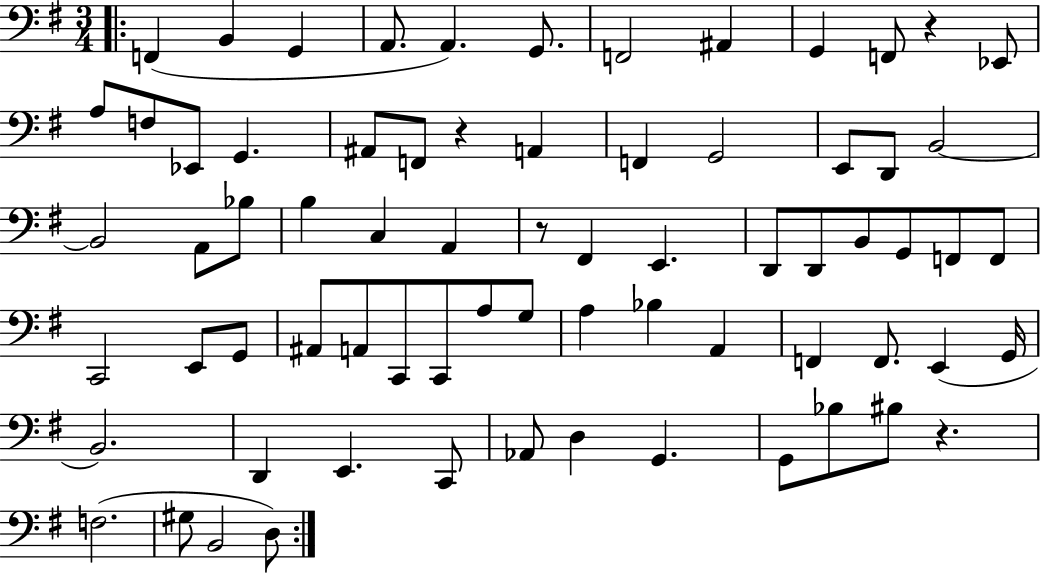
F2/q B2/q G2/q A2/e. A2/q. G2/e. F2/h A#2/q G2/q F2/e R/q Eb2/e A3/e F3/e Eb2/e G2/q. A#2/e F2/e R/q A2/q F2/q G2/h E2/e D2/e B2/h B2/h A2/e Bb3/e B3/q C3/q A2/q R/e F#2/q E2/q. D2/e D2/e B2/e G2/e F2/e F2/e C2/h E2/e G2/e A#2/e A2/e C2/e C2/e A3/e G3/e A3/q Bb3/q A2/q F2/q F2/e. E2/q G2/s B2/h. D2/q E2/q. C2/e Ab2/e D3/q G2/q. G2/e Bb3/e B#3/e R/q. F3/h. G#3/e B2/h D3/e